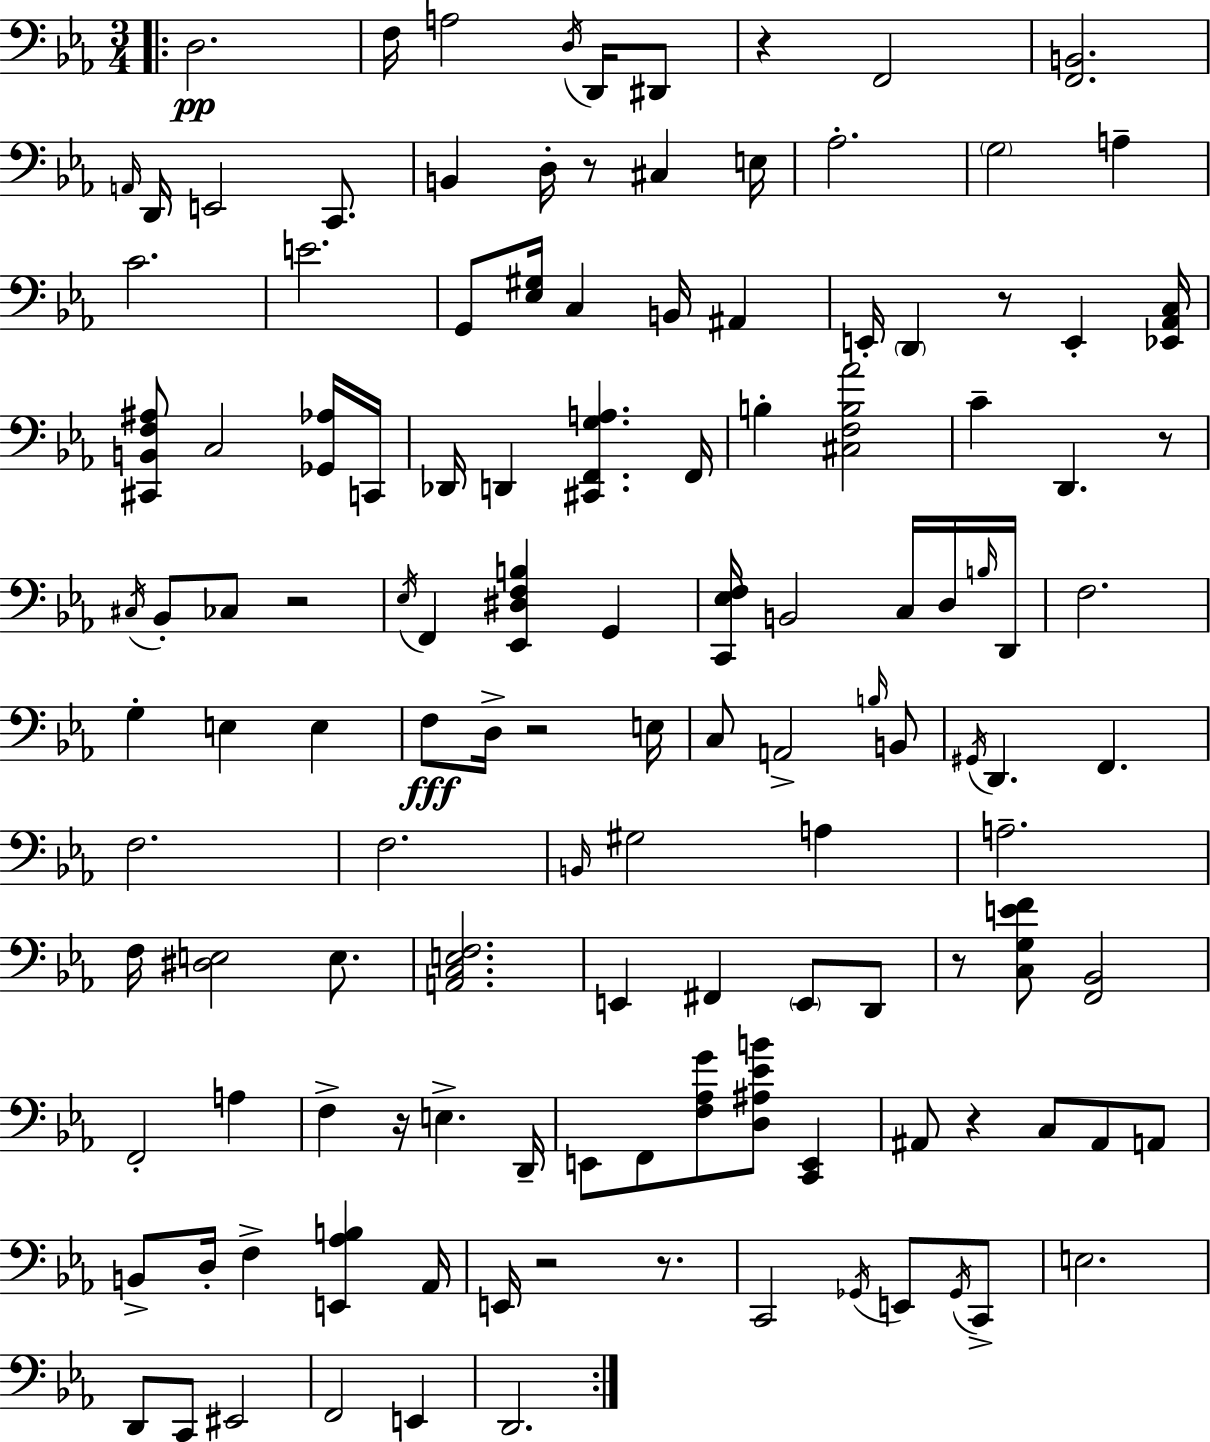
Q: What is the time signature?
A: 3/4